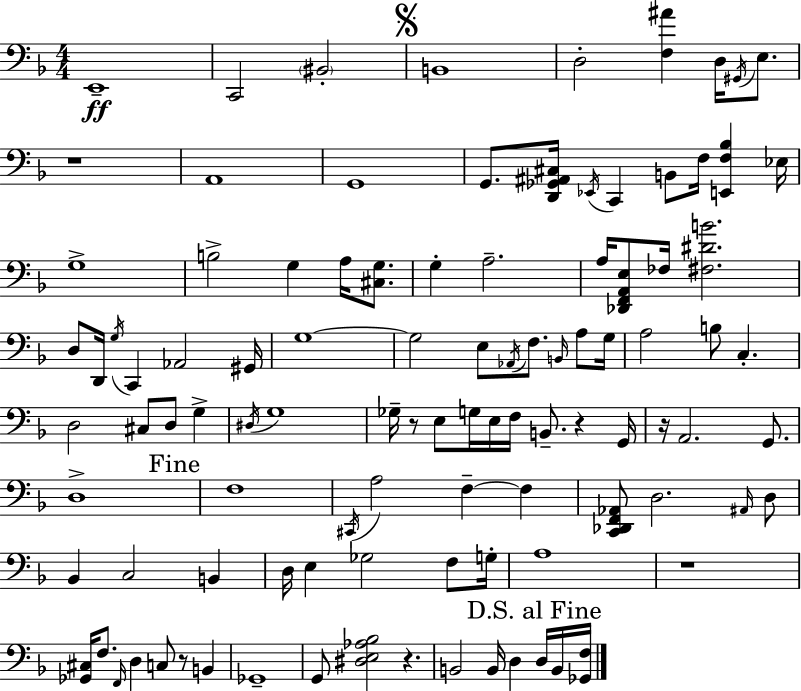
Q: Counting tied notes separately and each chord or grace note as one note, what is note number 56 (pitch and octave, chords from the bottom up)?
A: G3